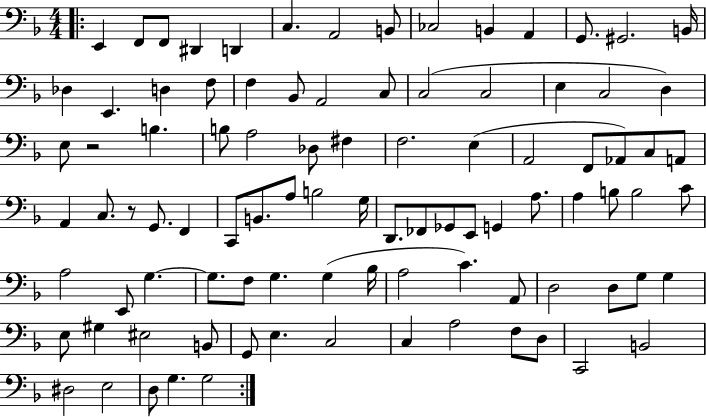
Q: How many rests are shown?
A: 2